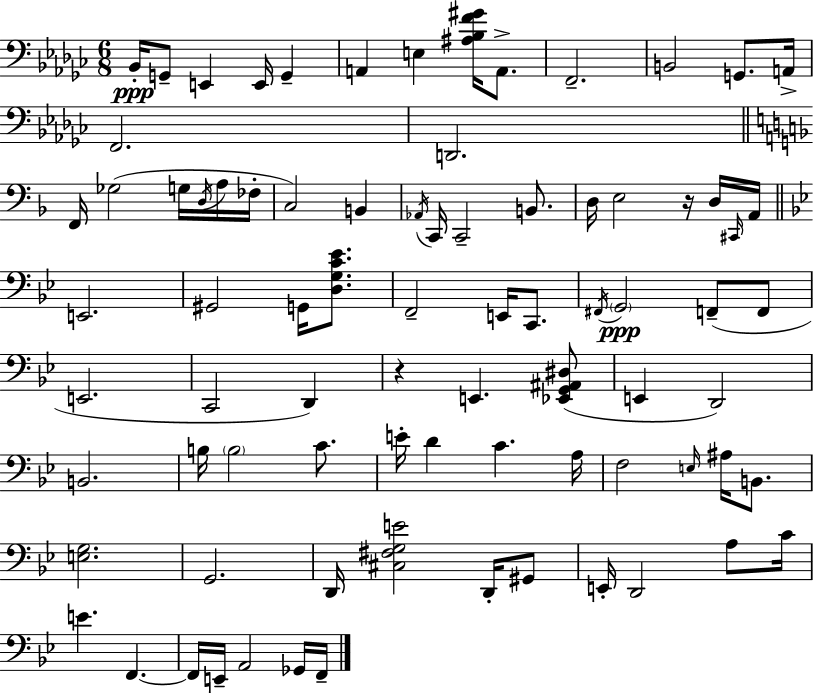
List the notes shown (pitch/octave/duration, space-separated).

Bb2/s G2/e E2/q E2/s G2/q A2/q E3/q [A#3,Bb3,F4,G#4]/s A2/e. F2/h. B2/h G2/e. A2/s F2/h. D2/h. F2/s Gb3/h G3/s {D3/s} A3/s Fb3/s C3/h B2/q {Ab2/s} C2/s C2/h B2/e. D3/s E3/h R/s D3/s {C#2/s} A2/s E2/h. G#2/h G2/s [D3,G3,C4,Eb4]/e. F2/h E2/s C2/e. {F#2/s} G2/h F2/e F2/e E2/h. C2/h D2/q R/q E2/q. [Eb2,G2,A#2,D#3]/e E2/q D2/h B2/h. B3/s B3/h C4/e. E4/s D4/q C4/q. A3/s F3/h {E3/s} A#3/s B2/e. [E3,G3]/h. G2/h. D2/s [C#3,F#3,G3,E4]/h D2/s G#2/e E2/s D2/h A3/e C4/s E4/q. F2/q. F2/s E2/s A2/h Gb2/s F2/s